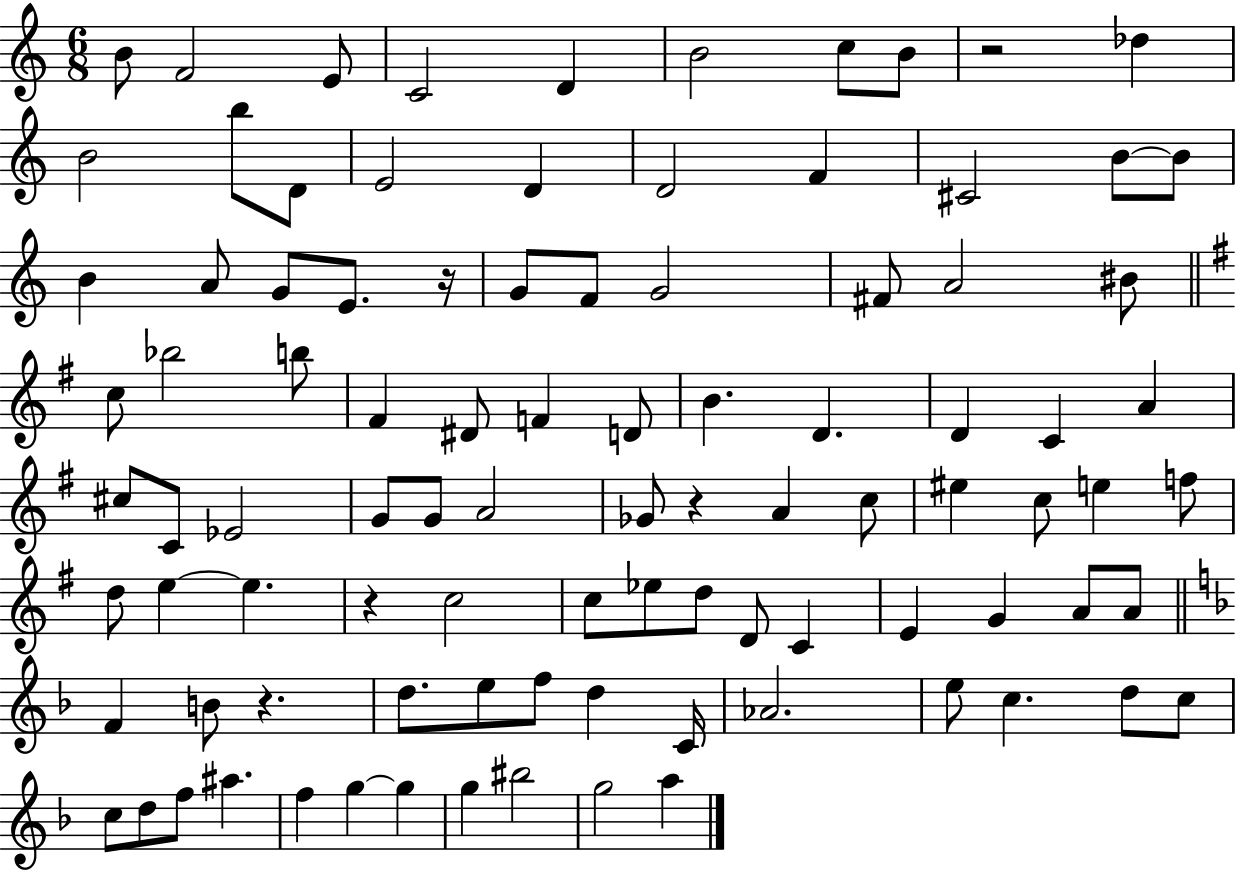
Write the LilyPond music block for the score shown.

{
  \clef treble
  \numericTimeSignature
  \time 6/8
  \key c \major
  b'8 f'2 e'8 | c'2 d'4 | b'2 c''8 b'8 | r2 des''4 | \break b'2 b''8 d'8 | e'2 d'4 | d'2 f'4 | cis'2 b'8~ b'8 | \break b'4 a'8 g'8 e'8. r16 | g'8 f'8 g'2 | fis'8 a'2 bis'8 | \bar "||" \break \key e \minor c''8 bes''2 b''8 | fis'4 dis'8 f'4 d'8 | b'4. d'4. | d'4 c'4 a'4 | \break cis''8 c'8 ees'2 | g'8 g'8 a'2 | ges'8 r4 a'4 c''8 | eis''4 c''8 e''4 f''8 | \break d''8 e''4~ e''4. | r4 c''2 | c''8 ees''8 d''8 d'8 c'4 | e'4 g'4 a'8 a'8 | \break \bar "||" \break \key f \major f'4 b'8 r4. | d''8. e''8 f''8 d''4 c'16 | aes'2. | e''8 c''4. d''8 c''8 | \break c''8 d''8 f''8 ais''4. | f''4 g''4~ g''4 | g''4 bis''2 | g''2 a''4 | \break \bar "|."
}